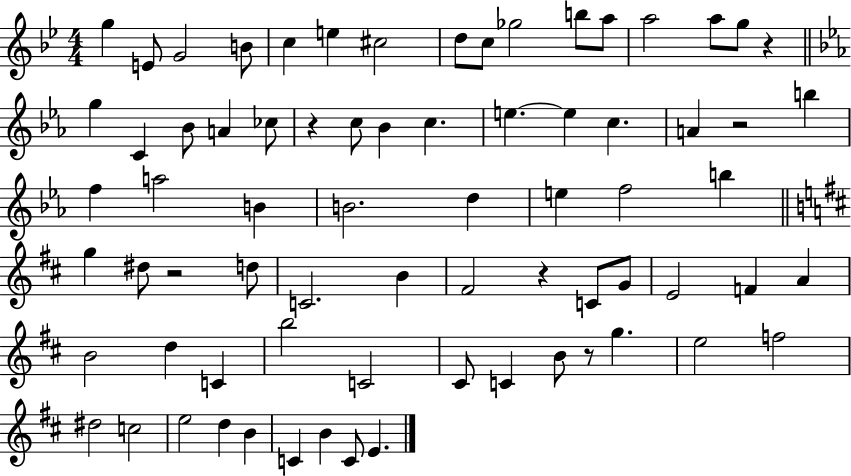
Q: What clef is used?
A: treble